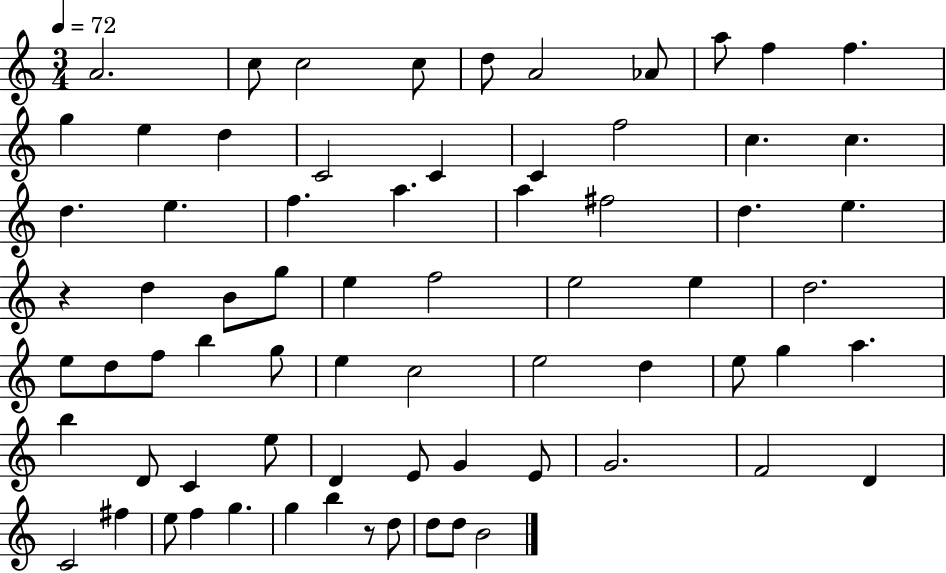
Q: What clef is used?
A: treble